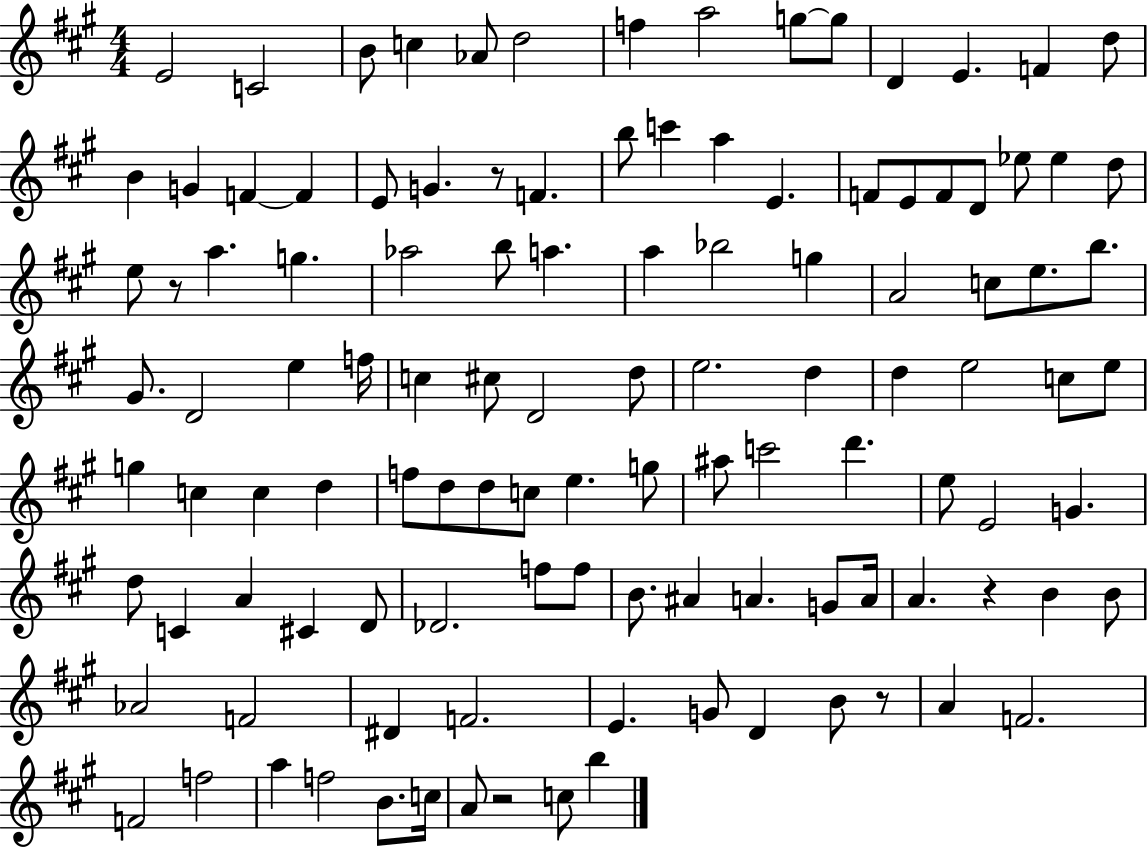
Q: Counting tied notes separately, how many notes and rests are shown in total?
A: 115